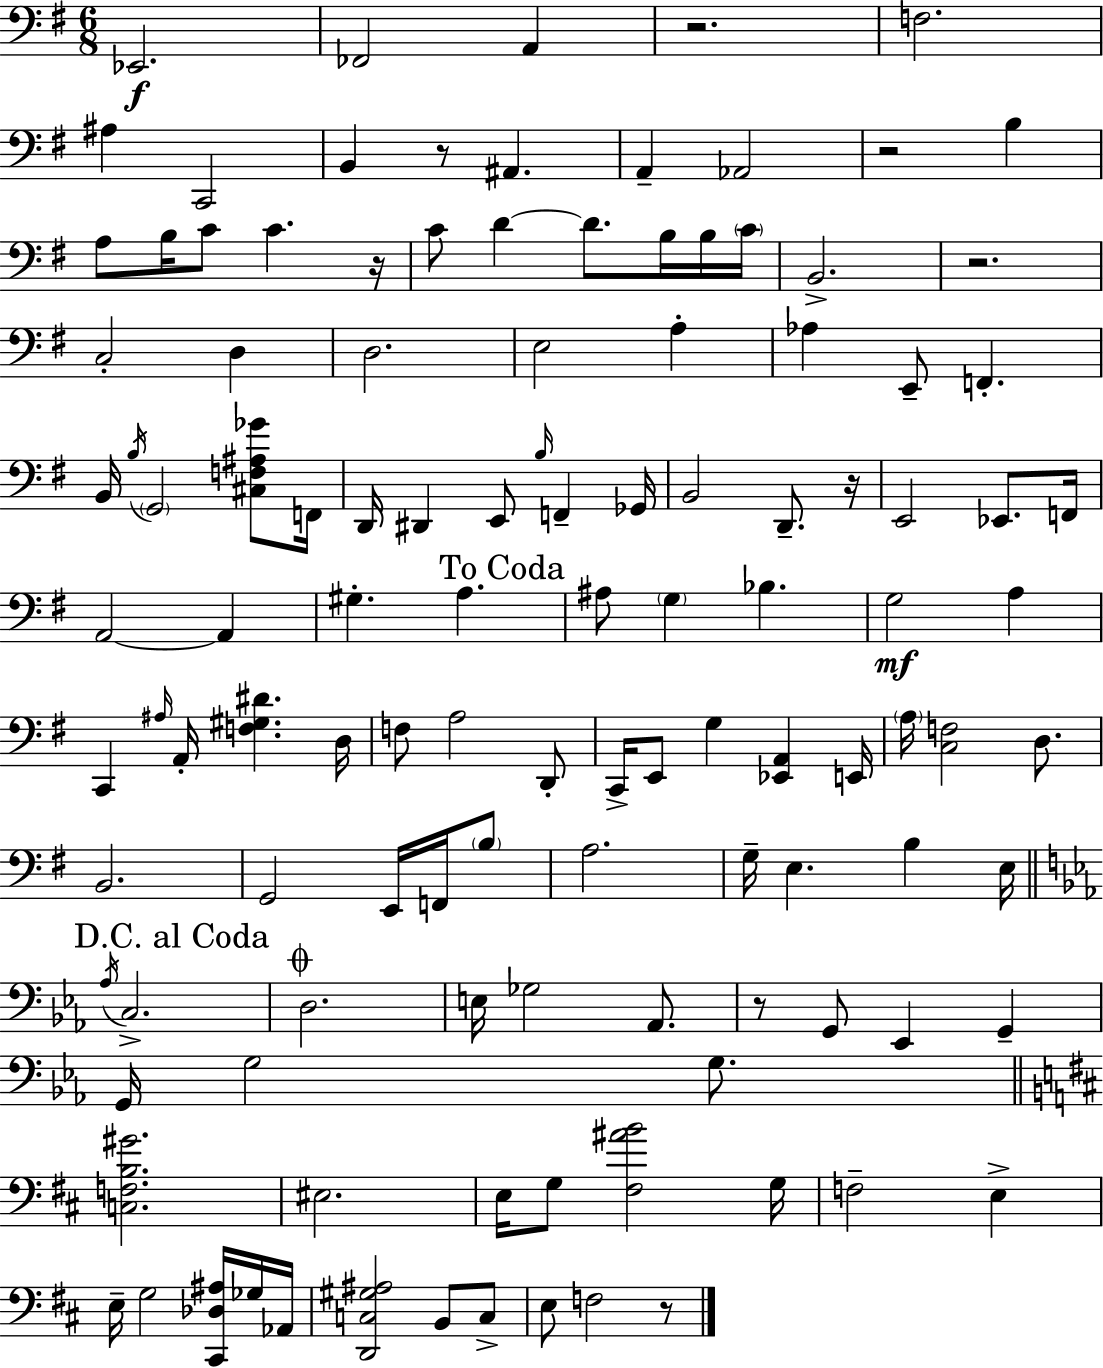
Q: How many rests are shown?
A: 8